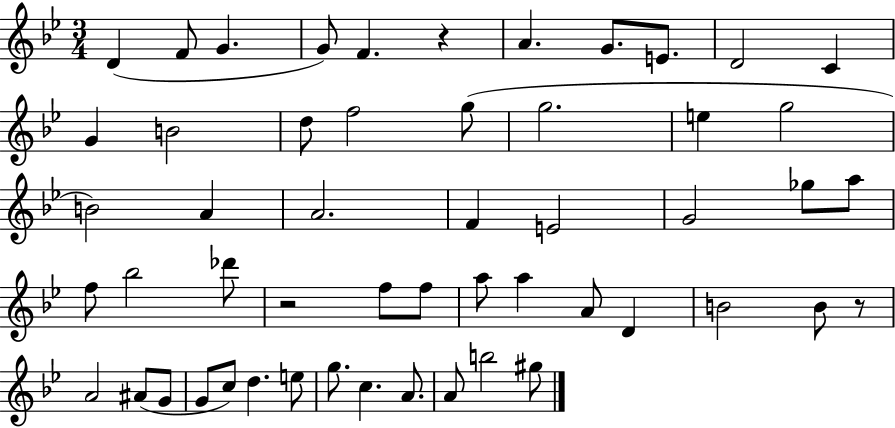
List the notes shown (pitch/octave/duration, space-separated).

D4/q F4/e G4/q. G4/e F4/q. R/q A4/q. G4/e. E4/e. D4/h C4/q G4/q B4/h D5/e F5/h G5/e G5/h. E5/q G5/h B4/h A4/q A4/h. F4/q E4/h G4/h Gb5/e A5/e F5/e Bb5/h Db6/e R/h F5/e F5/e A5/e A5/q A4/e D4/q B4/h B4/e R/e A4/h A#4/e G4/e G4/e C5/e D5/q. E5/e G5/e. C5/q. A4/e. A4/e B5/h G#5/e